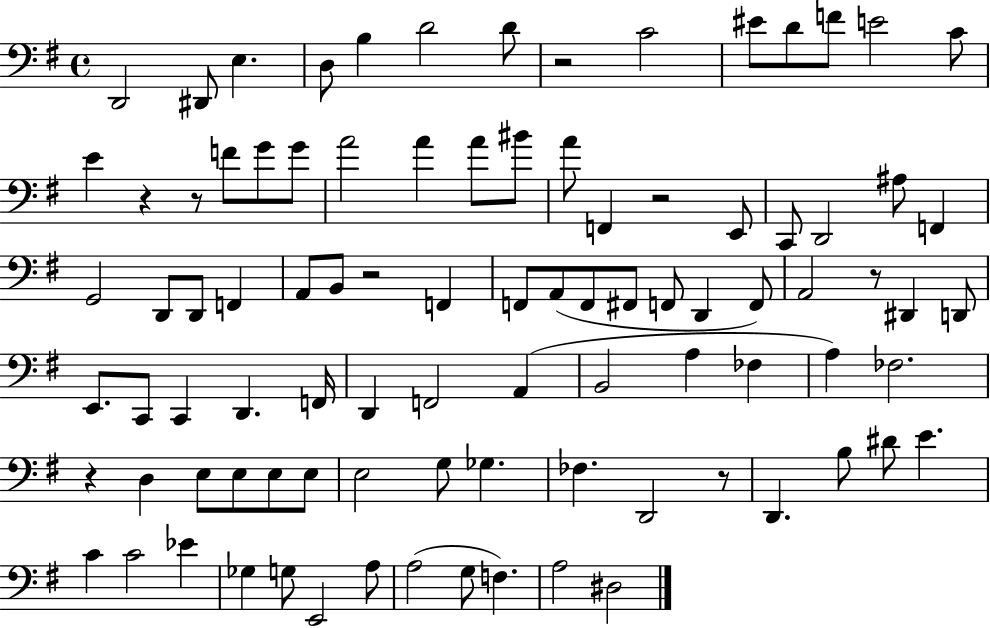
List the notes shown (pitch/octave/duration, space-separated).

D2/h D#2/e E3/q. D3/e B3/q D4/h D4/e R/h C4/h E#4/e D4/e F4/e E4/h C4/e E4/q R/q R/e F4/e G4/e G4/e A4/h A4/q A4/e B#4/e A4/e F2/q R/h E2/e C2/e D2/h A#3/e F2/q G2/h D2/e D2/e F2/q A2/e B2/e R/h F2/q F2/e A2/e F2/e F#2/e F2/e D2/q F2/e A2/h R/e D#2/q D2/e E2/e. C2/e C2/q D2/q. F2/s D2/q F2/h A2/q B2/h A3/q Fb3/q A3/q Fb3/h. R/q D3/q E3/e E3/e E3/e E3/e E3/h G3/e Gb3/q. Fb3/q. D2/h R/e D2/q. B3/e D#4/e E4/q. C4/q C4/h Eb4/q Gb3/q G3/e E2/h A3/e A3/h G3/e F3/q. A3/h D#3/h